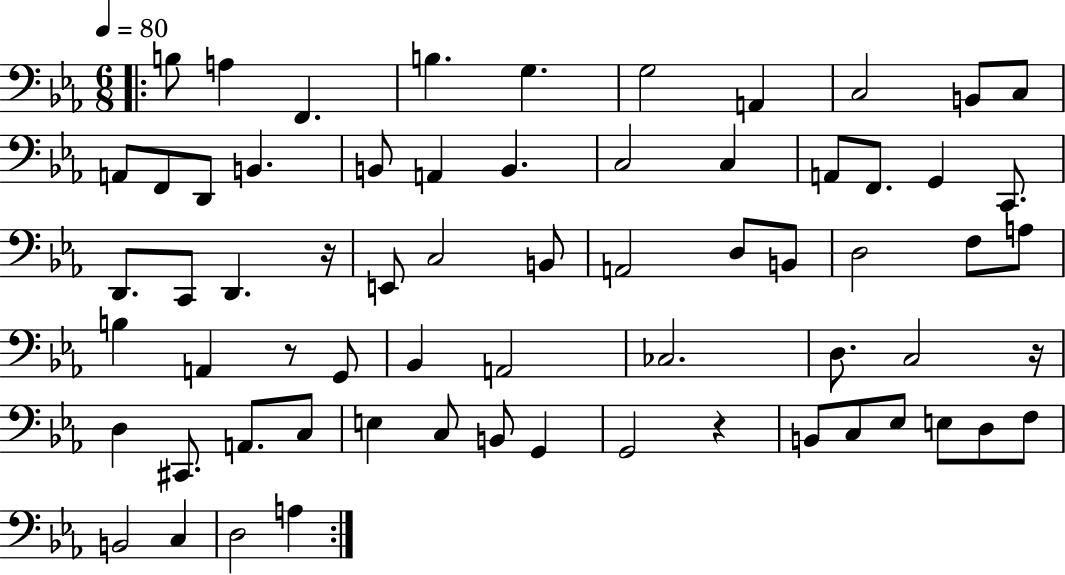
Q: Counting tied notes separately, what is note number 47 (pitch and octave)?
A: C3